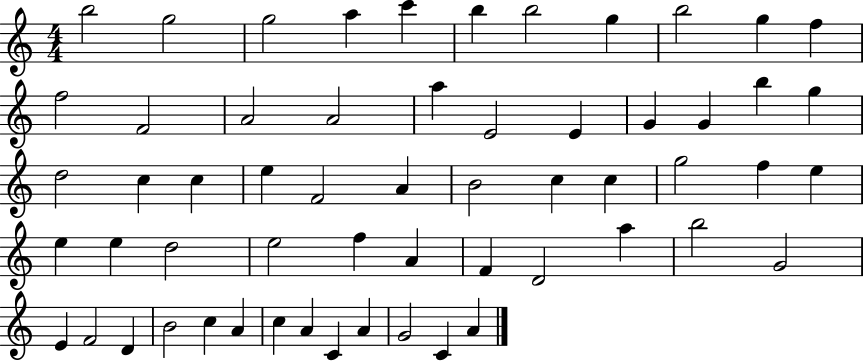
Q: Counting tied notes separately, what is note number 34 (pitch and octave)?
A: E5